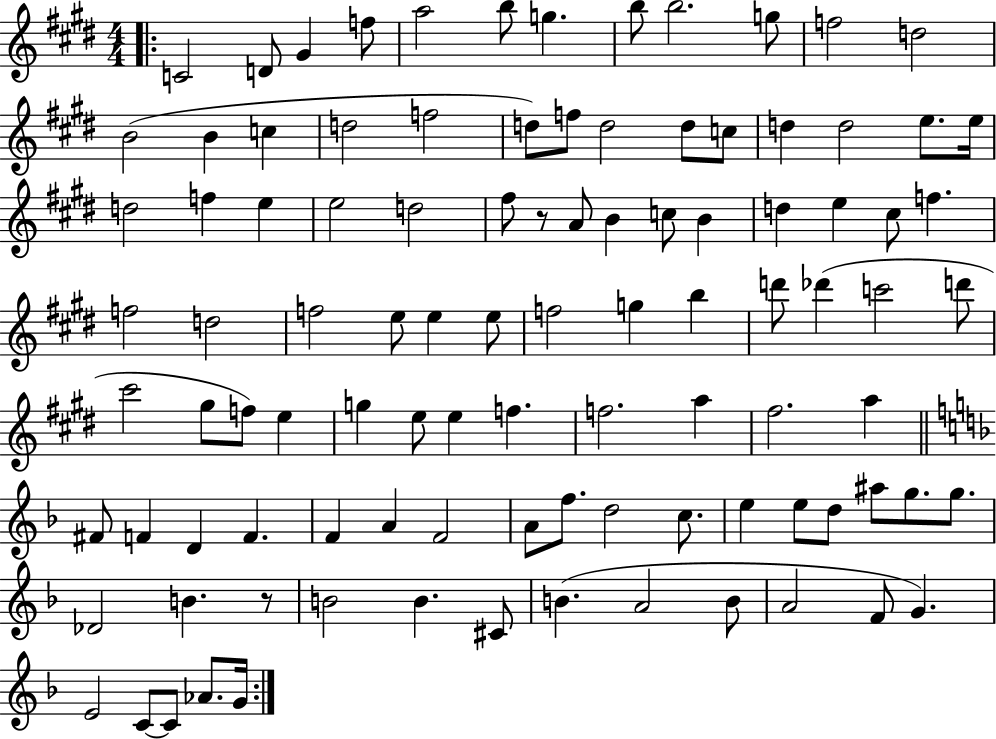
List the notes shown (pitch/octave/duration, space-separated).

C4/h D4/e G#4/q F5/e A5/h B5/e G5/q. B5/e B5/h. G5/e F5/h D5/h B4/h B4/q C5/q D5/h F5/h D5/e F5/e D5/h D5/e C5/e D5/q D5/h E5/e. E5/s D5/h F5/q E5/q E5/h D5/h F#5/e R/e A4/e B4/q C5/e B4/q D5/q E5/q C#5/e F5/q. F5/h D5/h F5/h E5/e E5/q E5/e F5/h G5/q B5/q D6/e Db6/q C6/h D6/e C#6/h G#5/e F5/e E5/q G5/q E5/e E5/q F5/q. F5/h. A5/q F#5/h. A5/q F#4/e F4/q D4/q F4/q. F4/q A4/q F4/h A4/e F5/e. D5/h C5/e. E5/q E5/e D5/e A#5/e G5/e. G5/e. Db4/h B4/q. R/e B4/h B4/q. C#4/e B4/q. A4/h B4/e A4/h F4/e G4/q. E4/h C4/e C4/e Ab4/e. G4/s